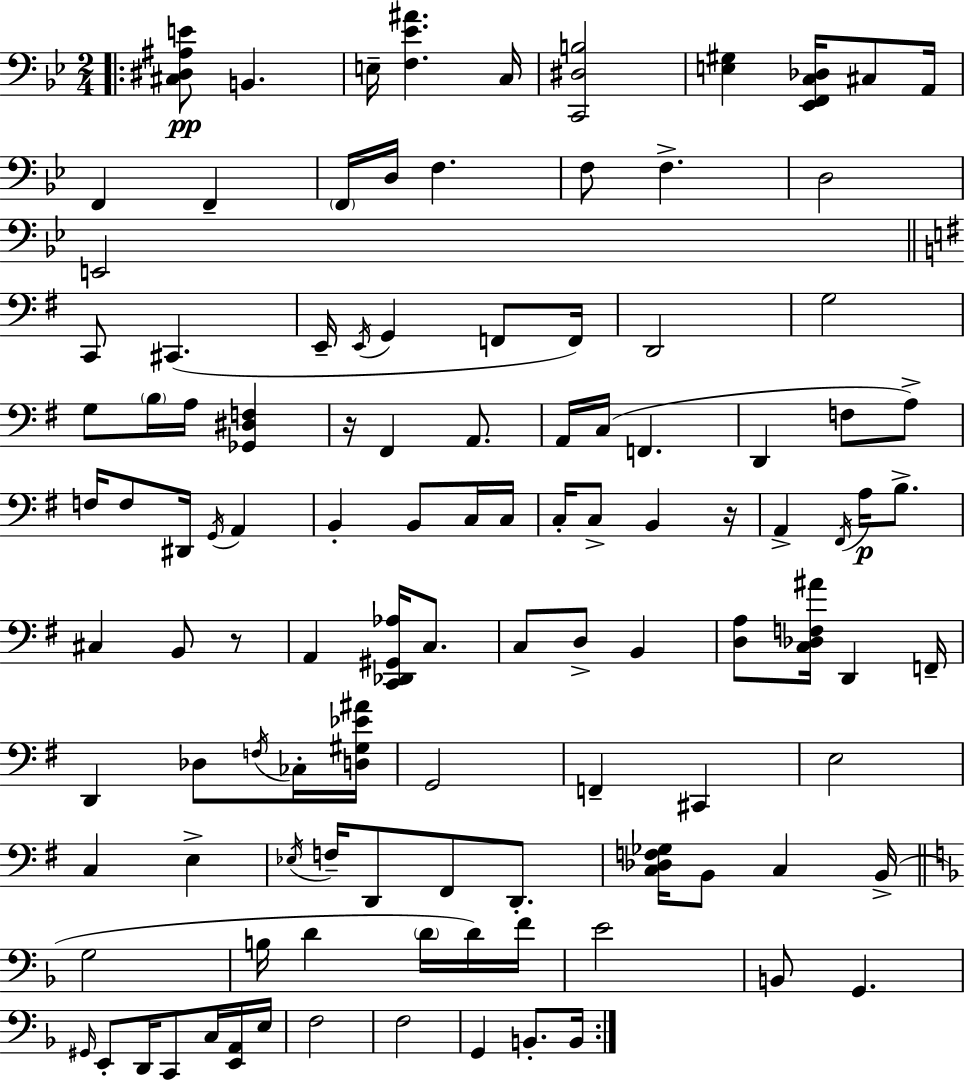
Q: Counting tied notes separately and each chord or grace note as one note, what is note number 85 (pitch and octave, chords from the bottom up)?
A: [C3,Db3,F3,Gb3]